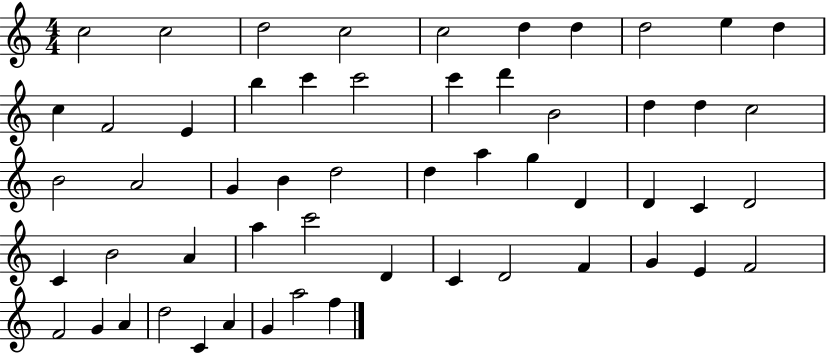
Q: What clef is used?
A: treble